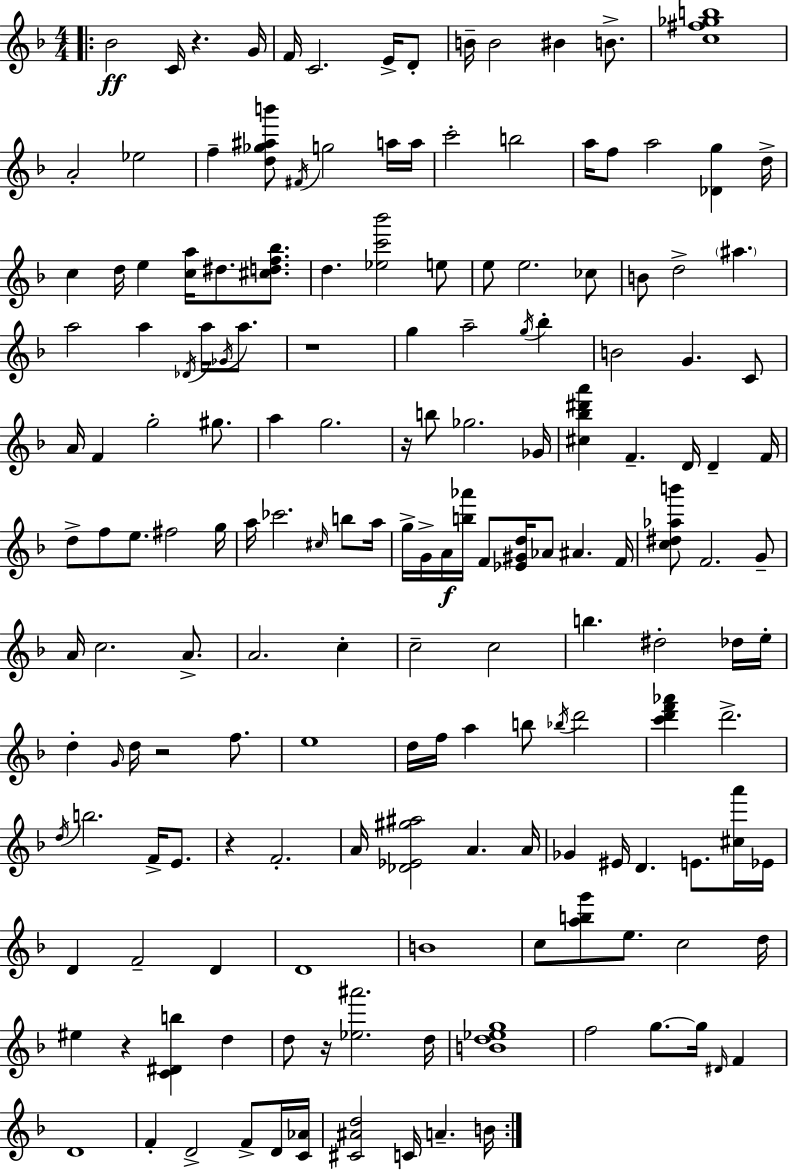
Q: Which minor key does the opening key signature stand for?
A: D minor